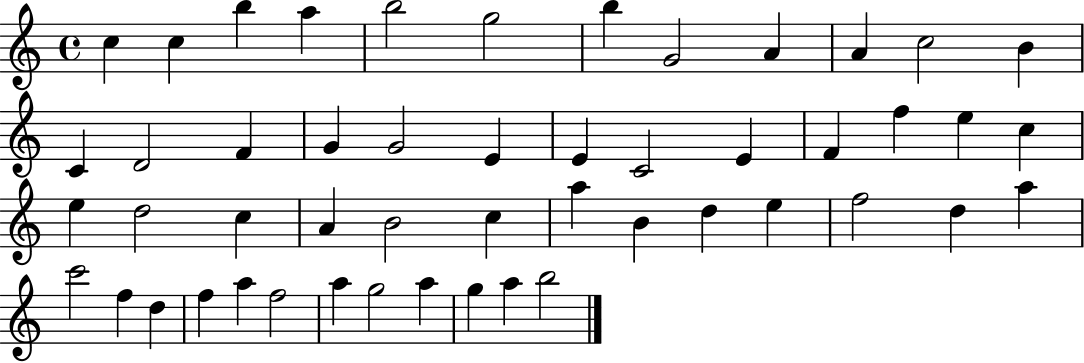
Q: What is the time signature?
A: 4/4